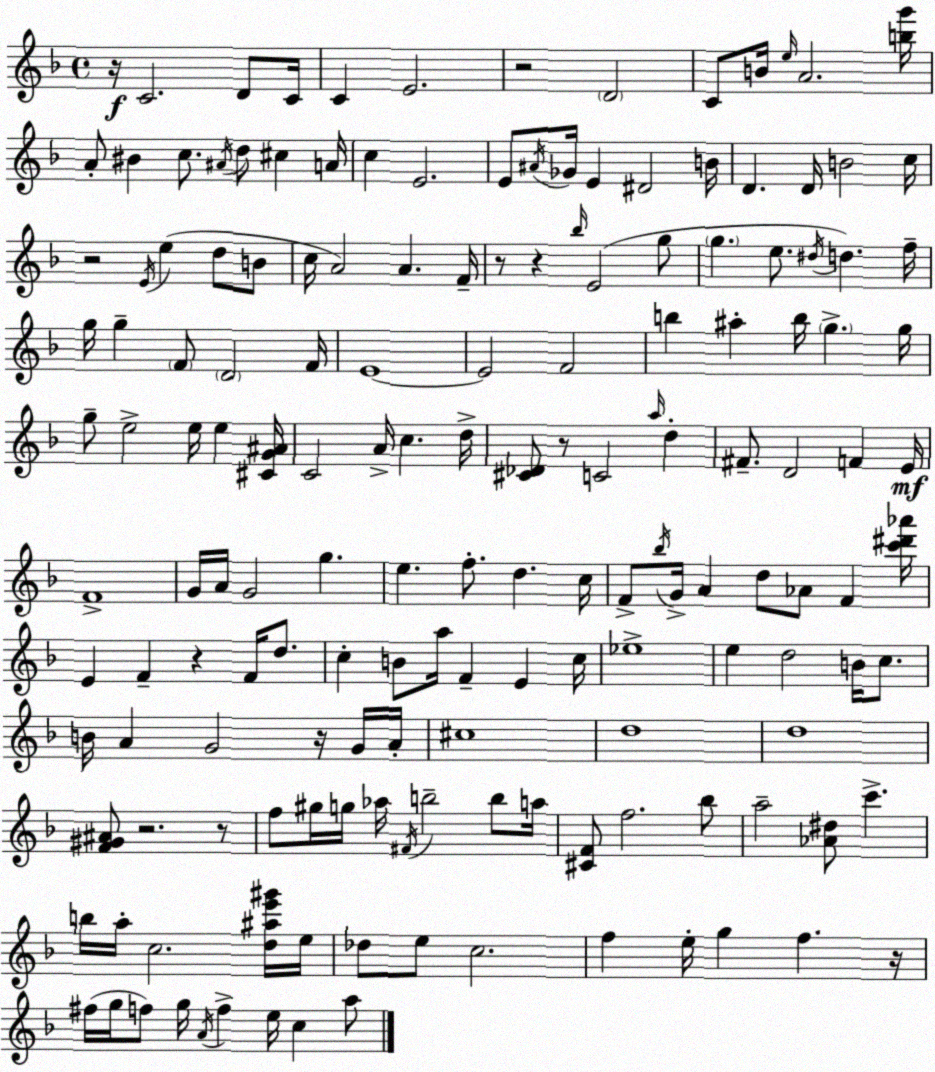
X:1
T:
M:C
L:1/8
K:Dm
!f!z/2 C6 D C/2 | C2 E6 | z4 D4 | C =B/2 {e/2} A6 [=bg']/2 |
.A ^B2 c3/2 {/^A/2} d ^c2 =A/2 | c2 E6 | E {/^A/2} _G/2 E2 ^D4 =B/2 | D3 D/2 =B4 c/2 |
z4 {/E/2} (e2 d =B | c/2 A4) A3 !tenuto!F/2 | z z2 {b/2} (E4 g | g3 e3/2 {/^d/2} =d3) !tenuto!f/2 |
g/2 !tenuto!g2 F D4 F/2 | E8- | E4 F4 | =b2 .^a2 =b/2 !accent!g3 g/2 |
!tenuto!g !accent!e4 e/2 e2 [^CG^A]/2 | C4 !accent!A/2 c3 !accent!d/2 | [^C_D] z =C4 {a/2} .=d2 | !tenuto!^F3/2 D4 =F2 !mf!E/2 |
!accent!F8 | G/2 A/2 G4 g3 | e3 .f3/2 d3 c/2 | !accent!F {/b/2} !accent!G/2 A2 d _A F2 [c'^d'_a']/2 |
E2 !tenuto!F2 z2 F/2 d3/2 | .c2 =B a/2 !tenuto!F2 E2 c/2 | !accent!_e8 | e2 d4 =B/2 c3/2 |
=B/2 A2 G4 z/2 G/2 .A/2 | ^c8 | d8 | d8 |
[F^G^A] z6 z | f ^g/2 =g/2 _a/2 {/^F/2} !tenuto!=b4 =b =a/2 | [^CF] f6 b | !tenuto!a4 [_A^d] !accent!c'3 |
=b/2 .a/2 c6 [d^ae'^g']/2 e/2 | _d e c6 | f2 .e/2 g2 f3 z/2 | (^f/2 g/2 =f) g/2 {/A/2} !accent!=f2 e/2 c2 a |]